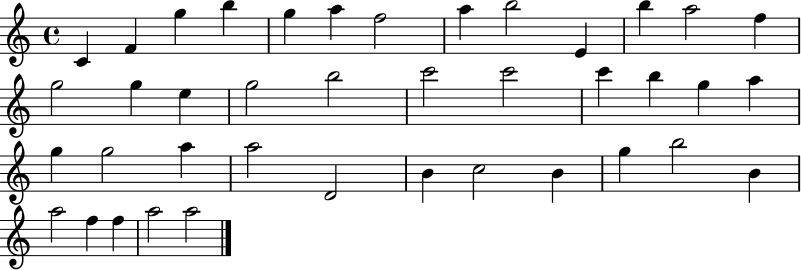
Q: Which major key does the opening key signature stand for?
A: C major